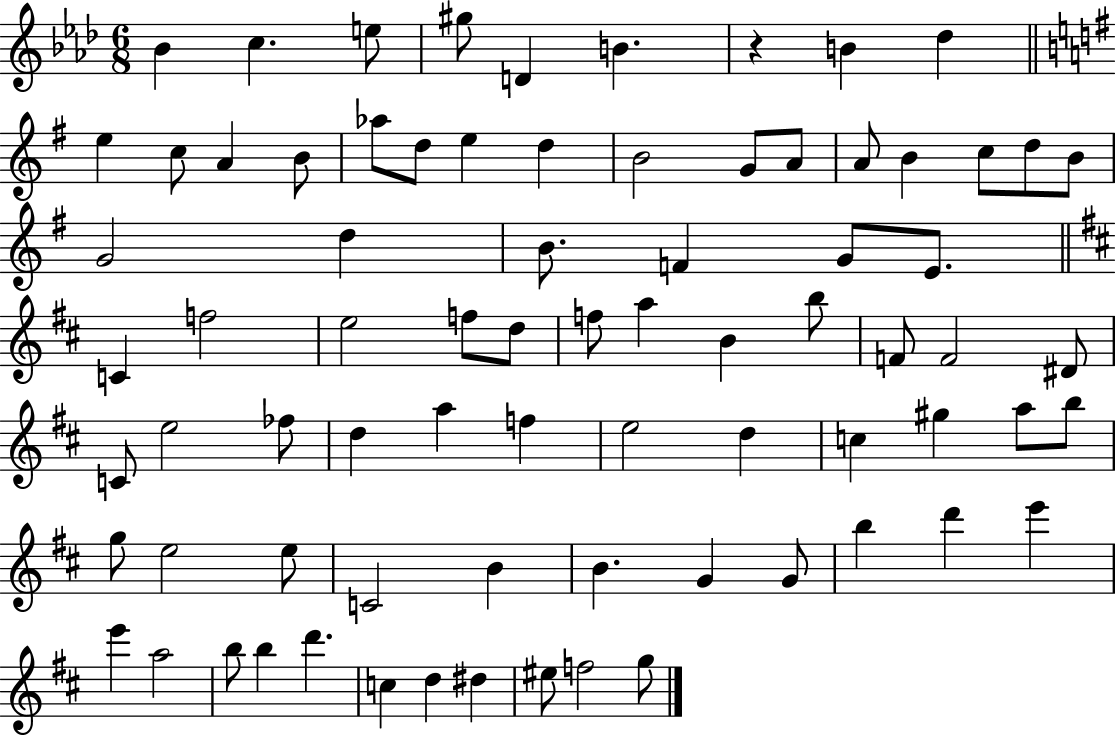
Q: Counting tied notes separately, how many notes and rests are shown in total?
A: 77